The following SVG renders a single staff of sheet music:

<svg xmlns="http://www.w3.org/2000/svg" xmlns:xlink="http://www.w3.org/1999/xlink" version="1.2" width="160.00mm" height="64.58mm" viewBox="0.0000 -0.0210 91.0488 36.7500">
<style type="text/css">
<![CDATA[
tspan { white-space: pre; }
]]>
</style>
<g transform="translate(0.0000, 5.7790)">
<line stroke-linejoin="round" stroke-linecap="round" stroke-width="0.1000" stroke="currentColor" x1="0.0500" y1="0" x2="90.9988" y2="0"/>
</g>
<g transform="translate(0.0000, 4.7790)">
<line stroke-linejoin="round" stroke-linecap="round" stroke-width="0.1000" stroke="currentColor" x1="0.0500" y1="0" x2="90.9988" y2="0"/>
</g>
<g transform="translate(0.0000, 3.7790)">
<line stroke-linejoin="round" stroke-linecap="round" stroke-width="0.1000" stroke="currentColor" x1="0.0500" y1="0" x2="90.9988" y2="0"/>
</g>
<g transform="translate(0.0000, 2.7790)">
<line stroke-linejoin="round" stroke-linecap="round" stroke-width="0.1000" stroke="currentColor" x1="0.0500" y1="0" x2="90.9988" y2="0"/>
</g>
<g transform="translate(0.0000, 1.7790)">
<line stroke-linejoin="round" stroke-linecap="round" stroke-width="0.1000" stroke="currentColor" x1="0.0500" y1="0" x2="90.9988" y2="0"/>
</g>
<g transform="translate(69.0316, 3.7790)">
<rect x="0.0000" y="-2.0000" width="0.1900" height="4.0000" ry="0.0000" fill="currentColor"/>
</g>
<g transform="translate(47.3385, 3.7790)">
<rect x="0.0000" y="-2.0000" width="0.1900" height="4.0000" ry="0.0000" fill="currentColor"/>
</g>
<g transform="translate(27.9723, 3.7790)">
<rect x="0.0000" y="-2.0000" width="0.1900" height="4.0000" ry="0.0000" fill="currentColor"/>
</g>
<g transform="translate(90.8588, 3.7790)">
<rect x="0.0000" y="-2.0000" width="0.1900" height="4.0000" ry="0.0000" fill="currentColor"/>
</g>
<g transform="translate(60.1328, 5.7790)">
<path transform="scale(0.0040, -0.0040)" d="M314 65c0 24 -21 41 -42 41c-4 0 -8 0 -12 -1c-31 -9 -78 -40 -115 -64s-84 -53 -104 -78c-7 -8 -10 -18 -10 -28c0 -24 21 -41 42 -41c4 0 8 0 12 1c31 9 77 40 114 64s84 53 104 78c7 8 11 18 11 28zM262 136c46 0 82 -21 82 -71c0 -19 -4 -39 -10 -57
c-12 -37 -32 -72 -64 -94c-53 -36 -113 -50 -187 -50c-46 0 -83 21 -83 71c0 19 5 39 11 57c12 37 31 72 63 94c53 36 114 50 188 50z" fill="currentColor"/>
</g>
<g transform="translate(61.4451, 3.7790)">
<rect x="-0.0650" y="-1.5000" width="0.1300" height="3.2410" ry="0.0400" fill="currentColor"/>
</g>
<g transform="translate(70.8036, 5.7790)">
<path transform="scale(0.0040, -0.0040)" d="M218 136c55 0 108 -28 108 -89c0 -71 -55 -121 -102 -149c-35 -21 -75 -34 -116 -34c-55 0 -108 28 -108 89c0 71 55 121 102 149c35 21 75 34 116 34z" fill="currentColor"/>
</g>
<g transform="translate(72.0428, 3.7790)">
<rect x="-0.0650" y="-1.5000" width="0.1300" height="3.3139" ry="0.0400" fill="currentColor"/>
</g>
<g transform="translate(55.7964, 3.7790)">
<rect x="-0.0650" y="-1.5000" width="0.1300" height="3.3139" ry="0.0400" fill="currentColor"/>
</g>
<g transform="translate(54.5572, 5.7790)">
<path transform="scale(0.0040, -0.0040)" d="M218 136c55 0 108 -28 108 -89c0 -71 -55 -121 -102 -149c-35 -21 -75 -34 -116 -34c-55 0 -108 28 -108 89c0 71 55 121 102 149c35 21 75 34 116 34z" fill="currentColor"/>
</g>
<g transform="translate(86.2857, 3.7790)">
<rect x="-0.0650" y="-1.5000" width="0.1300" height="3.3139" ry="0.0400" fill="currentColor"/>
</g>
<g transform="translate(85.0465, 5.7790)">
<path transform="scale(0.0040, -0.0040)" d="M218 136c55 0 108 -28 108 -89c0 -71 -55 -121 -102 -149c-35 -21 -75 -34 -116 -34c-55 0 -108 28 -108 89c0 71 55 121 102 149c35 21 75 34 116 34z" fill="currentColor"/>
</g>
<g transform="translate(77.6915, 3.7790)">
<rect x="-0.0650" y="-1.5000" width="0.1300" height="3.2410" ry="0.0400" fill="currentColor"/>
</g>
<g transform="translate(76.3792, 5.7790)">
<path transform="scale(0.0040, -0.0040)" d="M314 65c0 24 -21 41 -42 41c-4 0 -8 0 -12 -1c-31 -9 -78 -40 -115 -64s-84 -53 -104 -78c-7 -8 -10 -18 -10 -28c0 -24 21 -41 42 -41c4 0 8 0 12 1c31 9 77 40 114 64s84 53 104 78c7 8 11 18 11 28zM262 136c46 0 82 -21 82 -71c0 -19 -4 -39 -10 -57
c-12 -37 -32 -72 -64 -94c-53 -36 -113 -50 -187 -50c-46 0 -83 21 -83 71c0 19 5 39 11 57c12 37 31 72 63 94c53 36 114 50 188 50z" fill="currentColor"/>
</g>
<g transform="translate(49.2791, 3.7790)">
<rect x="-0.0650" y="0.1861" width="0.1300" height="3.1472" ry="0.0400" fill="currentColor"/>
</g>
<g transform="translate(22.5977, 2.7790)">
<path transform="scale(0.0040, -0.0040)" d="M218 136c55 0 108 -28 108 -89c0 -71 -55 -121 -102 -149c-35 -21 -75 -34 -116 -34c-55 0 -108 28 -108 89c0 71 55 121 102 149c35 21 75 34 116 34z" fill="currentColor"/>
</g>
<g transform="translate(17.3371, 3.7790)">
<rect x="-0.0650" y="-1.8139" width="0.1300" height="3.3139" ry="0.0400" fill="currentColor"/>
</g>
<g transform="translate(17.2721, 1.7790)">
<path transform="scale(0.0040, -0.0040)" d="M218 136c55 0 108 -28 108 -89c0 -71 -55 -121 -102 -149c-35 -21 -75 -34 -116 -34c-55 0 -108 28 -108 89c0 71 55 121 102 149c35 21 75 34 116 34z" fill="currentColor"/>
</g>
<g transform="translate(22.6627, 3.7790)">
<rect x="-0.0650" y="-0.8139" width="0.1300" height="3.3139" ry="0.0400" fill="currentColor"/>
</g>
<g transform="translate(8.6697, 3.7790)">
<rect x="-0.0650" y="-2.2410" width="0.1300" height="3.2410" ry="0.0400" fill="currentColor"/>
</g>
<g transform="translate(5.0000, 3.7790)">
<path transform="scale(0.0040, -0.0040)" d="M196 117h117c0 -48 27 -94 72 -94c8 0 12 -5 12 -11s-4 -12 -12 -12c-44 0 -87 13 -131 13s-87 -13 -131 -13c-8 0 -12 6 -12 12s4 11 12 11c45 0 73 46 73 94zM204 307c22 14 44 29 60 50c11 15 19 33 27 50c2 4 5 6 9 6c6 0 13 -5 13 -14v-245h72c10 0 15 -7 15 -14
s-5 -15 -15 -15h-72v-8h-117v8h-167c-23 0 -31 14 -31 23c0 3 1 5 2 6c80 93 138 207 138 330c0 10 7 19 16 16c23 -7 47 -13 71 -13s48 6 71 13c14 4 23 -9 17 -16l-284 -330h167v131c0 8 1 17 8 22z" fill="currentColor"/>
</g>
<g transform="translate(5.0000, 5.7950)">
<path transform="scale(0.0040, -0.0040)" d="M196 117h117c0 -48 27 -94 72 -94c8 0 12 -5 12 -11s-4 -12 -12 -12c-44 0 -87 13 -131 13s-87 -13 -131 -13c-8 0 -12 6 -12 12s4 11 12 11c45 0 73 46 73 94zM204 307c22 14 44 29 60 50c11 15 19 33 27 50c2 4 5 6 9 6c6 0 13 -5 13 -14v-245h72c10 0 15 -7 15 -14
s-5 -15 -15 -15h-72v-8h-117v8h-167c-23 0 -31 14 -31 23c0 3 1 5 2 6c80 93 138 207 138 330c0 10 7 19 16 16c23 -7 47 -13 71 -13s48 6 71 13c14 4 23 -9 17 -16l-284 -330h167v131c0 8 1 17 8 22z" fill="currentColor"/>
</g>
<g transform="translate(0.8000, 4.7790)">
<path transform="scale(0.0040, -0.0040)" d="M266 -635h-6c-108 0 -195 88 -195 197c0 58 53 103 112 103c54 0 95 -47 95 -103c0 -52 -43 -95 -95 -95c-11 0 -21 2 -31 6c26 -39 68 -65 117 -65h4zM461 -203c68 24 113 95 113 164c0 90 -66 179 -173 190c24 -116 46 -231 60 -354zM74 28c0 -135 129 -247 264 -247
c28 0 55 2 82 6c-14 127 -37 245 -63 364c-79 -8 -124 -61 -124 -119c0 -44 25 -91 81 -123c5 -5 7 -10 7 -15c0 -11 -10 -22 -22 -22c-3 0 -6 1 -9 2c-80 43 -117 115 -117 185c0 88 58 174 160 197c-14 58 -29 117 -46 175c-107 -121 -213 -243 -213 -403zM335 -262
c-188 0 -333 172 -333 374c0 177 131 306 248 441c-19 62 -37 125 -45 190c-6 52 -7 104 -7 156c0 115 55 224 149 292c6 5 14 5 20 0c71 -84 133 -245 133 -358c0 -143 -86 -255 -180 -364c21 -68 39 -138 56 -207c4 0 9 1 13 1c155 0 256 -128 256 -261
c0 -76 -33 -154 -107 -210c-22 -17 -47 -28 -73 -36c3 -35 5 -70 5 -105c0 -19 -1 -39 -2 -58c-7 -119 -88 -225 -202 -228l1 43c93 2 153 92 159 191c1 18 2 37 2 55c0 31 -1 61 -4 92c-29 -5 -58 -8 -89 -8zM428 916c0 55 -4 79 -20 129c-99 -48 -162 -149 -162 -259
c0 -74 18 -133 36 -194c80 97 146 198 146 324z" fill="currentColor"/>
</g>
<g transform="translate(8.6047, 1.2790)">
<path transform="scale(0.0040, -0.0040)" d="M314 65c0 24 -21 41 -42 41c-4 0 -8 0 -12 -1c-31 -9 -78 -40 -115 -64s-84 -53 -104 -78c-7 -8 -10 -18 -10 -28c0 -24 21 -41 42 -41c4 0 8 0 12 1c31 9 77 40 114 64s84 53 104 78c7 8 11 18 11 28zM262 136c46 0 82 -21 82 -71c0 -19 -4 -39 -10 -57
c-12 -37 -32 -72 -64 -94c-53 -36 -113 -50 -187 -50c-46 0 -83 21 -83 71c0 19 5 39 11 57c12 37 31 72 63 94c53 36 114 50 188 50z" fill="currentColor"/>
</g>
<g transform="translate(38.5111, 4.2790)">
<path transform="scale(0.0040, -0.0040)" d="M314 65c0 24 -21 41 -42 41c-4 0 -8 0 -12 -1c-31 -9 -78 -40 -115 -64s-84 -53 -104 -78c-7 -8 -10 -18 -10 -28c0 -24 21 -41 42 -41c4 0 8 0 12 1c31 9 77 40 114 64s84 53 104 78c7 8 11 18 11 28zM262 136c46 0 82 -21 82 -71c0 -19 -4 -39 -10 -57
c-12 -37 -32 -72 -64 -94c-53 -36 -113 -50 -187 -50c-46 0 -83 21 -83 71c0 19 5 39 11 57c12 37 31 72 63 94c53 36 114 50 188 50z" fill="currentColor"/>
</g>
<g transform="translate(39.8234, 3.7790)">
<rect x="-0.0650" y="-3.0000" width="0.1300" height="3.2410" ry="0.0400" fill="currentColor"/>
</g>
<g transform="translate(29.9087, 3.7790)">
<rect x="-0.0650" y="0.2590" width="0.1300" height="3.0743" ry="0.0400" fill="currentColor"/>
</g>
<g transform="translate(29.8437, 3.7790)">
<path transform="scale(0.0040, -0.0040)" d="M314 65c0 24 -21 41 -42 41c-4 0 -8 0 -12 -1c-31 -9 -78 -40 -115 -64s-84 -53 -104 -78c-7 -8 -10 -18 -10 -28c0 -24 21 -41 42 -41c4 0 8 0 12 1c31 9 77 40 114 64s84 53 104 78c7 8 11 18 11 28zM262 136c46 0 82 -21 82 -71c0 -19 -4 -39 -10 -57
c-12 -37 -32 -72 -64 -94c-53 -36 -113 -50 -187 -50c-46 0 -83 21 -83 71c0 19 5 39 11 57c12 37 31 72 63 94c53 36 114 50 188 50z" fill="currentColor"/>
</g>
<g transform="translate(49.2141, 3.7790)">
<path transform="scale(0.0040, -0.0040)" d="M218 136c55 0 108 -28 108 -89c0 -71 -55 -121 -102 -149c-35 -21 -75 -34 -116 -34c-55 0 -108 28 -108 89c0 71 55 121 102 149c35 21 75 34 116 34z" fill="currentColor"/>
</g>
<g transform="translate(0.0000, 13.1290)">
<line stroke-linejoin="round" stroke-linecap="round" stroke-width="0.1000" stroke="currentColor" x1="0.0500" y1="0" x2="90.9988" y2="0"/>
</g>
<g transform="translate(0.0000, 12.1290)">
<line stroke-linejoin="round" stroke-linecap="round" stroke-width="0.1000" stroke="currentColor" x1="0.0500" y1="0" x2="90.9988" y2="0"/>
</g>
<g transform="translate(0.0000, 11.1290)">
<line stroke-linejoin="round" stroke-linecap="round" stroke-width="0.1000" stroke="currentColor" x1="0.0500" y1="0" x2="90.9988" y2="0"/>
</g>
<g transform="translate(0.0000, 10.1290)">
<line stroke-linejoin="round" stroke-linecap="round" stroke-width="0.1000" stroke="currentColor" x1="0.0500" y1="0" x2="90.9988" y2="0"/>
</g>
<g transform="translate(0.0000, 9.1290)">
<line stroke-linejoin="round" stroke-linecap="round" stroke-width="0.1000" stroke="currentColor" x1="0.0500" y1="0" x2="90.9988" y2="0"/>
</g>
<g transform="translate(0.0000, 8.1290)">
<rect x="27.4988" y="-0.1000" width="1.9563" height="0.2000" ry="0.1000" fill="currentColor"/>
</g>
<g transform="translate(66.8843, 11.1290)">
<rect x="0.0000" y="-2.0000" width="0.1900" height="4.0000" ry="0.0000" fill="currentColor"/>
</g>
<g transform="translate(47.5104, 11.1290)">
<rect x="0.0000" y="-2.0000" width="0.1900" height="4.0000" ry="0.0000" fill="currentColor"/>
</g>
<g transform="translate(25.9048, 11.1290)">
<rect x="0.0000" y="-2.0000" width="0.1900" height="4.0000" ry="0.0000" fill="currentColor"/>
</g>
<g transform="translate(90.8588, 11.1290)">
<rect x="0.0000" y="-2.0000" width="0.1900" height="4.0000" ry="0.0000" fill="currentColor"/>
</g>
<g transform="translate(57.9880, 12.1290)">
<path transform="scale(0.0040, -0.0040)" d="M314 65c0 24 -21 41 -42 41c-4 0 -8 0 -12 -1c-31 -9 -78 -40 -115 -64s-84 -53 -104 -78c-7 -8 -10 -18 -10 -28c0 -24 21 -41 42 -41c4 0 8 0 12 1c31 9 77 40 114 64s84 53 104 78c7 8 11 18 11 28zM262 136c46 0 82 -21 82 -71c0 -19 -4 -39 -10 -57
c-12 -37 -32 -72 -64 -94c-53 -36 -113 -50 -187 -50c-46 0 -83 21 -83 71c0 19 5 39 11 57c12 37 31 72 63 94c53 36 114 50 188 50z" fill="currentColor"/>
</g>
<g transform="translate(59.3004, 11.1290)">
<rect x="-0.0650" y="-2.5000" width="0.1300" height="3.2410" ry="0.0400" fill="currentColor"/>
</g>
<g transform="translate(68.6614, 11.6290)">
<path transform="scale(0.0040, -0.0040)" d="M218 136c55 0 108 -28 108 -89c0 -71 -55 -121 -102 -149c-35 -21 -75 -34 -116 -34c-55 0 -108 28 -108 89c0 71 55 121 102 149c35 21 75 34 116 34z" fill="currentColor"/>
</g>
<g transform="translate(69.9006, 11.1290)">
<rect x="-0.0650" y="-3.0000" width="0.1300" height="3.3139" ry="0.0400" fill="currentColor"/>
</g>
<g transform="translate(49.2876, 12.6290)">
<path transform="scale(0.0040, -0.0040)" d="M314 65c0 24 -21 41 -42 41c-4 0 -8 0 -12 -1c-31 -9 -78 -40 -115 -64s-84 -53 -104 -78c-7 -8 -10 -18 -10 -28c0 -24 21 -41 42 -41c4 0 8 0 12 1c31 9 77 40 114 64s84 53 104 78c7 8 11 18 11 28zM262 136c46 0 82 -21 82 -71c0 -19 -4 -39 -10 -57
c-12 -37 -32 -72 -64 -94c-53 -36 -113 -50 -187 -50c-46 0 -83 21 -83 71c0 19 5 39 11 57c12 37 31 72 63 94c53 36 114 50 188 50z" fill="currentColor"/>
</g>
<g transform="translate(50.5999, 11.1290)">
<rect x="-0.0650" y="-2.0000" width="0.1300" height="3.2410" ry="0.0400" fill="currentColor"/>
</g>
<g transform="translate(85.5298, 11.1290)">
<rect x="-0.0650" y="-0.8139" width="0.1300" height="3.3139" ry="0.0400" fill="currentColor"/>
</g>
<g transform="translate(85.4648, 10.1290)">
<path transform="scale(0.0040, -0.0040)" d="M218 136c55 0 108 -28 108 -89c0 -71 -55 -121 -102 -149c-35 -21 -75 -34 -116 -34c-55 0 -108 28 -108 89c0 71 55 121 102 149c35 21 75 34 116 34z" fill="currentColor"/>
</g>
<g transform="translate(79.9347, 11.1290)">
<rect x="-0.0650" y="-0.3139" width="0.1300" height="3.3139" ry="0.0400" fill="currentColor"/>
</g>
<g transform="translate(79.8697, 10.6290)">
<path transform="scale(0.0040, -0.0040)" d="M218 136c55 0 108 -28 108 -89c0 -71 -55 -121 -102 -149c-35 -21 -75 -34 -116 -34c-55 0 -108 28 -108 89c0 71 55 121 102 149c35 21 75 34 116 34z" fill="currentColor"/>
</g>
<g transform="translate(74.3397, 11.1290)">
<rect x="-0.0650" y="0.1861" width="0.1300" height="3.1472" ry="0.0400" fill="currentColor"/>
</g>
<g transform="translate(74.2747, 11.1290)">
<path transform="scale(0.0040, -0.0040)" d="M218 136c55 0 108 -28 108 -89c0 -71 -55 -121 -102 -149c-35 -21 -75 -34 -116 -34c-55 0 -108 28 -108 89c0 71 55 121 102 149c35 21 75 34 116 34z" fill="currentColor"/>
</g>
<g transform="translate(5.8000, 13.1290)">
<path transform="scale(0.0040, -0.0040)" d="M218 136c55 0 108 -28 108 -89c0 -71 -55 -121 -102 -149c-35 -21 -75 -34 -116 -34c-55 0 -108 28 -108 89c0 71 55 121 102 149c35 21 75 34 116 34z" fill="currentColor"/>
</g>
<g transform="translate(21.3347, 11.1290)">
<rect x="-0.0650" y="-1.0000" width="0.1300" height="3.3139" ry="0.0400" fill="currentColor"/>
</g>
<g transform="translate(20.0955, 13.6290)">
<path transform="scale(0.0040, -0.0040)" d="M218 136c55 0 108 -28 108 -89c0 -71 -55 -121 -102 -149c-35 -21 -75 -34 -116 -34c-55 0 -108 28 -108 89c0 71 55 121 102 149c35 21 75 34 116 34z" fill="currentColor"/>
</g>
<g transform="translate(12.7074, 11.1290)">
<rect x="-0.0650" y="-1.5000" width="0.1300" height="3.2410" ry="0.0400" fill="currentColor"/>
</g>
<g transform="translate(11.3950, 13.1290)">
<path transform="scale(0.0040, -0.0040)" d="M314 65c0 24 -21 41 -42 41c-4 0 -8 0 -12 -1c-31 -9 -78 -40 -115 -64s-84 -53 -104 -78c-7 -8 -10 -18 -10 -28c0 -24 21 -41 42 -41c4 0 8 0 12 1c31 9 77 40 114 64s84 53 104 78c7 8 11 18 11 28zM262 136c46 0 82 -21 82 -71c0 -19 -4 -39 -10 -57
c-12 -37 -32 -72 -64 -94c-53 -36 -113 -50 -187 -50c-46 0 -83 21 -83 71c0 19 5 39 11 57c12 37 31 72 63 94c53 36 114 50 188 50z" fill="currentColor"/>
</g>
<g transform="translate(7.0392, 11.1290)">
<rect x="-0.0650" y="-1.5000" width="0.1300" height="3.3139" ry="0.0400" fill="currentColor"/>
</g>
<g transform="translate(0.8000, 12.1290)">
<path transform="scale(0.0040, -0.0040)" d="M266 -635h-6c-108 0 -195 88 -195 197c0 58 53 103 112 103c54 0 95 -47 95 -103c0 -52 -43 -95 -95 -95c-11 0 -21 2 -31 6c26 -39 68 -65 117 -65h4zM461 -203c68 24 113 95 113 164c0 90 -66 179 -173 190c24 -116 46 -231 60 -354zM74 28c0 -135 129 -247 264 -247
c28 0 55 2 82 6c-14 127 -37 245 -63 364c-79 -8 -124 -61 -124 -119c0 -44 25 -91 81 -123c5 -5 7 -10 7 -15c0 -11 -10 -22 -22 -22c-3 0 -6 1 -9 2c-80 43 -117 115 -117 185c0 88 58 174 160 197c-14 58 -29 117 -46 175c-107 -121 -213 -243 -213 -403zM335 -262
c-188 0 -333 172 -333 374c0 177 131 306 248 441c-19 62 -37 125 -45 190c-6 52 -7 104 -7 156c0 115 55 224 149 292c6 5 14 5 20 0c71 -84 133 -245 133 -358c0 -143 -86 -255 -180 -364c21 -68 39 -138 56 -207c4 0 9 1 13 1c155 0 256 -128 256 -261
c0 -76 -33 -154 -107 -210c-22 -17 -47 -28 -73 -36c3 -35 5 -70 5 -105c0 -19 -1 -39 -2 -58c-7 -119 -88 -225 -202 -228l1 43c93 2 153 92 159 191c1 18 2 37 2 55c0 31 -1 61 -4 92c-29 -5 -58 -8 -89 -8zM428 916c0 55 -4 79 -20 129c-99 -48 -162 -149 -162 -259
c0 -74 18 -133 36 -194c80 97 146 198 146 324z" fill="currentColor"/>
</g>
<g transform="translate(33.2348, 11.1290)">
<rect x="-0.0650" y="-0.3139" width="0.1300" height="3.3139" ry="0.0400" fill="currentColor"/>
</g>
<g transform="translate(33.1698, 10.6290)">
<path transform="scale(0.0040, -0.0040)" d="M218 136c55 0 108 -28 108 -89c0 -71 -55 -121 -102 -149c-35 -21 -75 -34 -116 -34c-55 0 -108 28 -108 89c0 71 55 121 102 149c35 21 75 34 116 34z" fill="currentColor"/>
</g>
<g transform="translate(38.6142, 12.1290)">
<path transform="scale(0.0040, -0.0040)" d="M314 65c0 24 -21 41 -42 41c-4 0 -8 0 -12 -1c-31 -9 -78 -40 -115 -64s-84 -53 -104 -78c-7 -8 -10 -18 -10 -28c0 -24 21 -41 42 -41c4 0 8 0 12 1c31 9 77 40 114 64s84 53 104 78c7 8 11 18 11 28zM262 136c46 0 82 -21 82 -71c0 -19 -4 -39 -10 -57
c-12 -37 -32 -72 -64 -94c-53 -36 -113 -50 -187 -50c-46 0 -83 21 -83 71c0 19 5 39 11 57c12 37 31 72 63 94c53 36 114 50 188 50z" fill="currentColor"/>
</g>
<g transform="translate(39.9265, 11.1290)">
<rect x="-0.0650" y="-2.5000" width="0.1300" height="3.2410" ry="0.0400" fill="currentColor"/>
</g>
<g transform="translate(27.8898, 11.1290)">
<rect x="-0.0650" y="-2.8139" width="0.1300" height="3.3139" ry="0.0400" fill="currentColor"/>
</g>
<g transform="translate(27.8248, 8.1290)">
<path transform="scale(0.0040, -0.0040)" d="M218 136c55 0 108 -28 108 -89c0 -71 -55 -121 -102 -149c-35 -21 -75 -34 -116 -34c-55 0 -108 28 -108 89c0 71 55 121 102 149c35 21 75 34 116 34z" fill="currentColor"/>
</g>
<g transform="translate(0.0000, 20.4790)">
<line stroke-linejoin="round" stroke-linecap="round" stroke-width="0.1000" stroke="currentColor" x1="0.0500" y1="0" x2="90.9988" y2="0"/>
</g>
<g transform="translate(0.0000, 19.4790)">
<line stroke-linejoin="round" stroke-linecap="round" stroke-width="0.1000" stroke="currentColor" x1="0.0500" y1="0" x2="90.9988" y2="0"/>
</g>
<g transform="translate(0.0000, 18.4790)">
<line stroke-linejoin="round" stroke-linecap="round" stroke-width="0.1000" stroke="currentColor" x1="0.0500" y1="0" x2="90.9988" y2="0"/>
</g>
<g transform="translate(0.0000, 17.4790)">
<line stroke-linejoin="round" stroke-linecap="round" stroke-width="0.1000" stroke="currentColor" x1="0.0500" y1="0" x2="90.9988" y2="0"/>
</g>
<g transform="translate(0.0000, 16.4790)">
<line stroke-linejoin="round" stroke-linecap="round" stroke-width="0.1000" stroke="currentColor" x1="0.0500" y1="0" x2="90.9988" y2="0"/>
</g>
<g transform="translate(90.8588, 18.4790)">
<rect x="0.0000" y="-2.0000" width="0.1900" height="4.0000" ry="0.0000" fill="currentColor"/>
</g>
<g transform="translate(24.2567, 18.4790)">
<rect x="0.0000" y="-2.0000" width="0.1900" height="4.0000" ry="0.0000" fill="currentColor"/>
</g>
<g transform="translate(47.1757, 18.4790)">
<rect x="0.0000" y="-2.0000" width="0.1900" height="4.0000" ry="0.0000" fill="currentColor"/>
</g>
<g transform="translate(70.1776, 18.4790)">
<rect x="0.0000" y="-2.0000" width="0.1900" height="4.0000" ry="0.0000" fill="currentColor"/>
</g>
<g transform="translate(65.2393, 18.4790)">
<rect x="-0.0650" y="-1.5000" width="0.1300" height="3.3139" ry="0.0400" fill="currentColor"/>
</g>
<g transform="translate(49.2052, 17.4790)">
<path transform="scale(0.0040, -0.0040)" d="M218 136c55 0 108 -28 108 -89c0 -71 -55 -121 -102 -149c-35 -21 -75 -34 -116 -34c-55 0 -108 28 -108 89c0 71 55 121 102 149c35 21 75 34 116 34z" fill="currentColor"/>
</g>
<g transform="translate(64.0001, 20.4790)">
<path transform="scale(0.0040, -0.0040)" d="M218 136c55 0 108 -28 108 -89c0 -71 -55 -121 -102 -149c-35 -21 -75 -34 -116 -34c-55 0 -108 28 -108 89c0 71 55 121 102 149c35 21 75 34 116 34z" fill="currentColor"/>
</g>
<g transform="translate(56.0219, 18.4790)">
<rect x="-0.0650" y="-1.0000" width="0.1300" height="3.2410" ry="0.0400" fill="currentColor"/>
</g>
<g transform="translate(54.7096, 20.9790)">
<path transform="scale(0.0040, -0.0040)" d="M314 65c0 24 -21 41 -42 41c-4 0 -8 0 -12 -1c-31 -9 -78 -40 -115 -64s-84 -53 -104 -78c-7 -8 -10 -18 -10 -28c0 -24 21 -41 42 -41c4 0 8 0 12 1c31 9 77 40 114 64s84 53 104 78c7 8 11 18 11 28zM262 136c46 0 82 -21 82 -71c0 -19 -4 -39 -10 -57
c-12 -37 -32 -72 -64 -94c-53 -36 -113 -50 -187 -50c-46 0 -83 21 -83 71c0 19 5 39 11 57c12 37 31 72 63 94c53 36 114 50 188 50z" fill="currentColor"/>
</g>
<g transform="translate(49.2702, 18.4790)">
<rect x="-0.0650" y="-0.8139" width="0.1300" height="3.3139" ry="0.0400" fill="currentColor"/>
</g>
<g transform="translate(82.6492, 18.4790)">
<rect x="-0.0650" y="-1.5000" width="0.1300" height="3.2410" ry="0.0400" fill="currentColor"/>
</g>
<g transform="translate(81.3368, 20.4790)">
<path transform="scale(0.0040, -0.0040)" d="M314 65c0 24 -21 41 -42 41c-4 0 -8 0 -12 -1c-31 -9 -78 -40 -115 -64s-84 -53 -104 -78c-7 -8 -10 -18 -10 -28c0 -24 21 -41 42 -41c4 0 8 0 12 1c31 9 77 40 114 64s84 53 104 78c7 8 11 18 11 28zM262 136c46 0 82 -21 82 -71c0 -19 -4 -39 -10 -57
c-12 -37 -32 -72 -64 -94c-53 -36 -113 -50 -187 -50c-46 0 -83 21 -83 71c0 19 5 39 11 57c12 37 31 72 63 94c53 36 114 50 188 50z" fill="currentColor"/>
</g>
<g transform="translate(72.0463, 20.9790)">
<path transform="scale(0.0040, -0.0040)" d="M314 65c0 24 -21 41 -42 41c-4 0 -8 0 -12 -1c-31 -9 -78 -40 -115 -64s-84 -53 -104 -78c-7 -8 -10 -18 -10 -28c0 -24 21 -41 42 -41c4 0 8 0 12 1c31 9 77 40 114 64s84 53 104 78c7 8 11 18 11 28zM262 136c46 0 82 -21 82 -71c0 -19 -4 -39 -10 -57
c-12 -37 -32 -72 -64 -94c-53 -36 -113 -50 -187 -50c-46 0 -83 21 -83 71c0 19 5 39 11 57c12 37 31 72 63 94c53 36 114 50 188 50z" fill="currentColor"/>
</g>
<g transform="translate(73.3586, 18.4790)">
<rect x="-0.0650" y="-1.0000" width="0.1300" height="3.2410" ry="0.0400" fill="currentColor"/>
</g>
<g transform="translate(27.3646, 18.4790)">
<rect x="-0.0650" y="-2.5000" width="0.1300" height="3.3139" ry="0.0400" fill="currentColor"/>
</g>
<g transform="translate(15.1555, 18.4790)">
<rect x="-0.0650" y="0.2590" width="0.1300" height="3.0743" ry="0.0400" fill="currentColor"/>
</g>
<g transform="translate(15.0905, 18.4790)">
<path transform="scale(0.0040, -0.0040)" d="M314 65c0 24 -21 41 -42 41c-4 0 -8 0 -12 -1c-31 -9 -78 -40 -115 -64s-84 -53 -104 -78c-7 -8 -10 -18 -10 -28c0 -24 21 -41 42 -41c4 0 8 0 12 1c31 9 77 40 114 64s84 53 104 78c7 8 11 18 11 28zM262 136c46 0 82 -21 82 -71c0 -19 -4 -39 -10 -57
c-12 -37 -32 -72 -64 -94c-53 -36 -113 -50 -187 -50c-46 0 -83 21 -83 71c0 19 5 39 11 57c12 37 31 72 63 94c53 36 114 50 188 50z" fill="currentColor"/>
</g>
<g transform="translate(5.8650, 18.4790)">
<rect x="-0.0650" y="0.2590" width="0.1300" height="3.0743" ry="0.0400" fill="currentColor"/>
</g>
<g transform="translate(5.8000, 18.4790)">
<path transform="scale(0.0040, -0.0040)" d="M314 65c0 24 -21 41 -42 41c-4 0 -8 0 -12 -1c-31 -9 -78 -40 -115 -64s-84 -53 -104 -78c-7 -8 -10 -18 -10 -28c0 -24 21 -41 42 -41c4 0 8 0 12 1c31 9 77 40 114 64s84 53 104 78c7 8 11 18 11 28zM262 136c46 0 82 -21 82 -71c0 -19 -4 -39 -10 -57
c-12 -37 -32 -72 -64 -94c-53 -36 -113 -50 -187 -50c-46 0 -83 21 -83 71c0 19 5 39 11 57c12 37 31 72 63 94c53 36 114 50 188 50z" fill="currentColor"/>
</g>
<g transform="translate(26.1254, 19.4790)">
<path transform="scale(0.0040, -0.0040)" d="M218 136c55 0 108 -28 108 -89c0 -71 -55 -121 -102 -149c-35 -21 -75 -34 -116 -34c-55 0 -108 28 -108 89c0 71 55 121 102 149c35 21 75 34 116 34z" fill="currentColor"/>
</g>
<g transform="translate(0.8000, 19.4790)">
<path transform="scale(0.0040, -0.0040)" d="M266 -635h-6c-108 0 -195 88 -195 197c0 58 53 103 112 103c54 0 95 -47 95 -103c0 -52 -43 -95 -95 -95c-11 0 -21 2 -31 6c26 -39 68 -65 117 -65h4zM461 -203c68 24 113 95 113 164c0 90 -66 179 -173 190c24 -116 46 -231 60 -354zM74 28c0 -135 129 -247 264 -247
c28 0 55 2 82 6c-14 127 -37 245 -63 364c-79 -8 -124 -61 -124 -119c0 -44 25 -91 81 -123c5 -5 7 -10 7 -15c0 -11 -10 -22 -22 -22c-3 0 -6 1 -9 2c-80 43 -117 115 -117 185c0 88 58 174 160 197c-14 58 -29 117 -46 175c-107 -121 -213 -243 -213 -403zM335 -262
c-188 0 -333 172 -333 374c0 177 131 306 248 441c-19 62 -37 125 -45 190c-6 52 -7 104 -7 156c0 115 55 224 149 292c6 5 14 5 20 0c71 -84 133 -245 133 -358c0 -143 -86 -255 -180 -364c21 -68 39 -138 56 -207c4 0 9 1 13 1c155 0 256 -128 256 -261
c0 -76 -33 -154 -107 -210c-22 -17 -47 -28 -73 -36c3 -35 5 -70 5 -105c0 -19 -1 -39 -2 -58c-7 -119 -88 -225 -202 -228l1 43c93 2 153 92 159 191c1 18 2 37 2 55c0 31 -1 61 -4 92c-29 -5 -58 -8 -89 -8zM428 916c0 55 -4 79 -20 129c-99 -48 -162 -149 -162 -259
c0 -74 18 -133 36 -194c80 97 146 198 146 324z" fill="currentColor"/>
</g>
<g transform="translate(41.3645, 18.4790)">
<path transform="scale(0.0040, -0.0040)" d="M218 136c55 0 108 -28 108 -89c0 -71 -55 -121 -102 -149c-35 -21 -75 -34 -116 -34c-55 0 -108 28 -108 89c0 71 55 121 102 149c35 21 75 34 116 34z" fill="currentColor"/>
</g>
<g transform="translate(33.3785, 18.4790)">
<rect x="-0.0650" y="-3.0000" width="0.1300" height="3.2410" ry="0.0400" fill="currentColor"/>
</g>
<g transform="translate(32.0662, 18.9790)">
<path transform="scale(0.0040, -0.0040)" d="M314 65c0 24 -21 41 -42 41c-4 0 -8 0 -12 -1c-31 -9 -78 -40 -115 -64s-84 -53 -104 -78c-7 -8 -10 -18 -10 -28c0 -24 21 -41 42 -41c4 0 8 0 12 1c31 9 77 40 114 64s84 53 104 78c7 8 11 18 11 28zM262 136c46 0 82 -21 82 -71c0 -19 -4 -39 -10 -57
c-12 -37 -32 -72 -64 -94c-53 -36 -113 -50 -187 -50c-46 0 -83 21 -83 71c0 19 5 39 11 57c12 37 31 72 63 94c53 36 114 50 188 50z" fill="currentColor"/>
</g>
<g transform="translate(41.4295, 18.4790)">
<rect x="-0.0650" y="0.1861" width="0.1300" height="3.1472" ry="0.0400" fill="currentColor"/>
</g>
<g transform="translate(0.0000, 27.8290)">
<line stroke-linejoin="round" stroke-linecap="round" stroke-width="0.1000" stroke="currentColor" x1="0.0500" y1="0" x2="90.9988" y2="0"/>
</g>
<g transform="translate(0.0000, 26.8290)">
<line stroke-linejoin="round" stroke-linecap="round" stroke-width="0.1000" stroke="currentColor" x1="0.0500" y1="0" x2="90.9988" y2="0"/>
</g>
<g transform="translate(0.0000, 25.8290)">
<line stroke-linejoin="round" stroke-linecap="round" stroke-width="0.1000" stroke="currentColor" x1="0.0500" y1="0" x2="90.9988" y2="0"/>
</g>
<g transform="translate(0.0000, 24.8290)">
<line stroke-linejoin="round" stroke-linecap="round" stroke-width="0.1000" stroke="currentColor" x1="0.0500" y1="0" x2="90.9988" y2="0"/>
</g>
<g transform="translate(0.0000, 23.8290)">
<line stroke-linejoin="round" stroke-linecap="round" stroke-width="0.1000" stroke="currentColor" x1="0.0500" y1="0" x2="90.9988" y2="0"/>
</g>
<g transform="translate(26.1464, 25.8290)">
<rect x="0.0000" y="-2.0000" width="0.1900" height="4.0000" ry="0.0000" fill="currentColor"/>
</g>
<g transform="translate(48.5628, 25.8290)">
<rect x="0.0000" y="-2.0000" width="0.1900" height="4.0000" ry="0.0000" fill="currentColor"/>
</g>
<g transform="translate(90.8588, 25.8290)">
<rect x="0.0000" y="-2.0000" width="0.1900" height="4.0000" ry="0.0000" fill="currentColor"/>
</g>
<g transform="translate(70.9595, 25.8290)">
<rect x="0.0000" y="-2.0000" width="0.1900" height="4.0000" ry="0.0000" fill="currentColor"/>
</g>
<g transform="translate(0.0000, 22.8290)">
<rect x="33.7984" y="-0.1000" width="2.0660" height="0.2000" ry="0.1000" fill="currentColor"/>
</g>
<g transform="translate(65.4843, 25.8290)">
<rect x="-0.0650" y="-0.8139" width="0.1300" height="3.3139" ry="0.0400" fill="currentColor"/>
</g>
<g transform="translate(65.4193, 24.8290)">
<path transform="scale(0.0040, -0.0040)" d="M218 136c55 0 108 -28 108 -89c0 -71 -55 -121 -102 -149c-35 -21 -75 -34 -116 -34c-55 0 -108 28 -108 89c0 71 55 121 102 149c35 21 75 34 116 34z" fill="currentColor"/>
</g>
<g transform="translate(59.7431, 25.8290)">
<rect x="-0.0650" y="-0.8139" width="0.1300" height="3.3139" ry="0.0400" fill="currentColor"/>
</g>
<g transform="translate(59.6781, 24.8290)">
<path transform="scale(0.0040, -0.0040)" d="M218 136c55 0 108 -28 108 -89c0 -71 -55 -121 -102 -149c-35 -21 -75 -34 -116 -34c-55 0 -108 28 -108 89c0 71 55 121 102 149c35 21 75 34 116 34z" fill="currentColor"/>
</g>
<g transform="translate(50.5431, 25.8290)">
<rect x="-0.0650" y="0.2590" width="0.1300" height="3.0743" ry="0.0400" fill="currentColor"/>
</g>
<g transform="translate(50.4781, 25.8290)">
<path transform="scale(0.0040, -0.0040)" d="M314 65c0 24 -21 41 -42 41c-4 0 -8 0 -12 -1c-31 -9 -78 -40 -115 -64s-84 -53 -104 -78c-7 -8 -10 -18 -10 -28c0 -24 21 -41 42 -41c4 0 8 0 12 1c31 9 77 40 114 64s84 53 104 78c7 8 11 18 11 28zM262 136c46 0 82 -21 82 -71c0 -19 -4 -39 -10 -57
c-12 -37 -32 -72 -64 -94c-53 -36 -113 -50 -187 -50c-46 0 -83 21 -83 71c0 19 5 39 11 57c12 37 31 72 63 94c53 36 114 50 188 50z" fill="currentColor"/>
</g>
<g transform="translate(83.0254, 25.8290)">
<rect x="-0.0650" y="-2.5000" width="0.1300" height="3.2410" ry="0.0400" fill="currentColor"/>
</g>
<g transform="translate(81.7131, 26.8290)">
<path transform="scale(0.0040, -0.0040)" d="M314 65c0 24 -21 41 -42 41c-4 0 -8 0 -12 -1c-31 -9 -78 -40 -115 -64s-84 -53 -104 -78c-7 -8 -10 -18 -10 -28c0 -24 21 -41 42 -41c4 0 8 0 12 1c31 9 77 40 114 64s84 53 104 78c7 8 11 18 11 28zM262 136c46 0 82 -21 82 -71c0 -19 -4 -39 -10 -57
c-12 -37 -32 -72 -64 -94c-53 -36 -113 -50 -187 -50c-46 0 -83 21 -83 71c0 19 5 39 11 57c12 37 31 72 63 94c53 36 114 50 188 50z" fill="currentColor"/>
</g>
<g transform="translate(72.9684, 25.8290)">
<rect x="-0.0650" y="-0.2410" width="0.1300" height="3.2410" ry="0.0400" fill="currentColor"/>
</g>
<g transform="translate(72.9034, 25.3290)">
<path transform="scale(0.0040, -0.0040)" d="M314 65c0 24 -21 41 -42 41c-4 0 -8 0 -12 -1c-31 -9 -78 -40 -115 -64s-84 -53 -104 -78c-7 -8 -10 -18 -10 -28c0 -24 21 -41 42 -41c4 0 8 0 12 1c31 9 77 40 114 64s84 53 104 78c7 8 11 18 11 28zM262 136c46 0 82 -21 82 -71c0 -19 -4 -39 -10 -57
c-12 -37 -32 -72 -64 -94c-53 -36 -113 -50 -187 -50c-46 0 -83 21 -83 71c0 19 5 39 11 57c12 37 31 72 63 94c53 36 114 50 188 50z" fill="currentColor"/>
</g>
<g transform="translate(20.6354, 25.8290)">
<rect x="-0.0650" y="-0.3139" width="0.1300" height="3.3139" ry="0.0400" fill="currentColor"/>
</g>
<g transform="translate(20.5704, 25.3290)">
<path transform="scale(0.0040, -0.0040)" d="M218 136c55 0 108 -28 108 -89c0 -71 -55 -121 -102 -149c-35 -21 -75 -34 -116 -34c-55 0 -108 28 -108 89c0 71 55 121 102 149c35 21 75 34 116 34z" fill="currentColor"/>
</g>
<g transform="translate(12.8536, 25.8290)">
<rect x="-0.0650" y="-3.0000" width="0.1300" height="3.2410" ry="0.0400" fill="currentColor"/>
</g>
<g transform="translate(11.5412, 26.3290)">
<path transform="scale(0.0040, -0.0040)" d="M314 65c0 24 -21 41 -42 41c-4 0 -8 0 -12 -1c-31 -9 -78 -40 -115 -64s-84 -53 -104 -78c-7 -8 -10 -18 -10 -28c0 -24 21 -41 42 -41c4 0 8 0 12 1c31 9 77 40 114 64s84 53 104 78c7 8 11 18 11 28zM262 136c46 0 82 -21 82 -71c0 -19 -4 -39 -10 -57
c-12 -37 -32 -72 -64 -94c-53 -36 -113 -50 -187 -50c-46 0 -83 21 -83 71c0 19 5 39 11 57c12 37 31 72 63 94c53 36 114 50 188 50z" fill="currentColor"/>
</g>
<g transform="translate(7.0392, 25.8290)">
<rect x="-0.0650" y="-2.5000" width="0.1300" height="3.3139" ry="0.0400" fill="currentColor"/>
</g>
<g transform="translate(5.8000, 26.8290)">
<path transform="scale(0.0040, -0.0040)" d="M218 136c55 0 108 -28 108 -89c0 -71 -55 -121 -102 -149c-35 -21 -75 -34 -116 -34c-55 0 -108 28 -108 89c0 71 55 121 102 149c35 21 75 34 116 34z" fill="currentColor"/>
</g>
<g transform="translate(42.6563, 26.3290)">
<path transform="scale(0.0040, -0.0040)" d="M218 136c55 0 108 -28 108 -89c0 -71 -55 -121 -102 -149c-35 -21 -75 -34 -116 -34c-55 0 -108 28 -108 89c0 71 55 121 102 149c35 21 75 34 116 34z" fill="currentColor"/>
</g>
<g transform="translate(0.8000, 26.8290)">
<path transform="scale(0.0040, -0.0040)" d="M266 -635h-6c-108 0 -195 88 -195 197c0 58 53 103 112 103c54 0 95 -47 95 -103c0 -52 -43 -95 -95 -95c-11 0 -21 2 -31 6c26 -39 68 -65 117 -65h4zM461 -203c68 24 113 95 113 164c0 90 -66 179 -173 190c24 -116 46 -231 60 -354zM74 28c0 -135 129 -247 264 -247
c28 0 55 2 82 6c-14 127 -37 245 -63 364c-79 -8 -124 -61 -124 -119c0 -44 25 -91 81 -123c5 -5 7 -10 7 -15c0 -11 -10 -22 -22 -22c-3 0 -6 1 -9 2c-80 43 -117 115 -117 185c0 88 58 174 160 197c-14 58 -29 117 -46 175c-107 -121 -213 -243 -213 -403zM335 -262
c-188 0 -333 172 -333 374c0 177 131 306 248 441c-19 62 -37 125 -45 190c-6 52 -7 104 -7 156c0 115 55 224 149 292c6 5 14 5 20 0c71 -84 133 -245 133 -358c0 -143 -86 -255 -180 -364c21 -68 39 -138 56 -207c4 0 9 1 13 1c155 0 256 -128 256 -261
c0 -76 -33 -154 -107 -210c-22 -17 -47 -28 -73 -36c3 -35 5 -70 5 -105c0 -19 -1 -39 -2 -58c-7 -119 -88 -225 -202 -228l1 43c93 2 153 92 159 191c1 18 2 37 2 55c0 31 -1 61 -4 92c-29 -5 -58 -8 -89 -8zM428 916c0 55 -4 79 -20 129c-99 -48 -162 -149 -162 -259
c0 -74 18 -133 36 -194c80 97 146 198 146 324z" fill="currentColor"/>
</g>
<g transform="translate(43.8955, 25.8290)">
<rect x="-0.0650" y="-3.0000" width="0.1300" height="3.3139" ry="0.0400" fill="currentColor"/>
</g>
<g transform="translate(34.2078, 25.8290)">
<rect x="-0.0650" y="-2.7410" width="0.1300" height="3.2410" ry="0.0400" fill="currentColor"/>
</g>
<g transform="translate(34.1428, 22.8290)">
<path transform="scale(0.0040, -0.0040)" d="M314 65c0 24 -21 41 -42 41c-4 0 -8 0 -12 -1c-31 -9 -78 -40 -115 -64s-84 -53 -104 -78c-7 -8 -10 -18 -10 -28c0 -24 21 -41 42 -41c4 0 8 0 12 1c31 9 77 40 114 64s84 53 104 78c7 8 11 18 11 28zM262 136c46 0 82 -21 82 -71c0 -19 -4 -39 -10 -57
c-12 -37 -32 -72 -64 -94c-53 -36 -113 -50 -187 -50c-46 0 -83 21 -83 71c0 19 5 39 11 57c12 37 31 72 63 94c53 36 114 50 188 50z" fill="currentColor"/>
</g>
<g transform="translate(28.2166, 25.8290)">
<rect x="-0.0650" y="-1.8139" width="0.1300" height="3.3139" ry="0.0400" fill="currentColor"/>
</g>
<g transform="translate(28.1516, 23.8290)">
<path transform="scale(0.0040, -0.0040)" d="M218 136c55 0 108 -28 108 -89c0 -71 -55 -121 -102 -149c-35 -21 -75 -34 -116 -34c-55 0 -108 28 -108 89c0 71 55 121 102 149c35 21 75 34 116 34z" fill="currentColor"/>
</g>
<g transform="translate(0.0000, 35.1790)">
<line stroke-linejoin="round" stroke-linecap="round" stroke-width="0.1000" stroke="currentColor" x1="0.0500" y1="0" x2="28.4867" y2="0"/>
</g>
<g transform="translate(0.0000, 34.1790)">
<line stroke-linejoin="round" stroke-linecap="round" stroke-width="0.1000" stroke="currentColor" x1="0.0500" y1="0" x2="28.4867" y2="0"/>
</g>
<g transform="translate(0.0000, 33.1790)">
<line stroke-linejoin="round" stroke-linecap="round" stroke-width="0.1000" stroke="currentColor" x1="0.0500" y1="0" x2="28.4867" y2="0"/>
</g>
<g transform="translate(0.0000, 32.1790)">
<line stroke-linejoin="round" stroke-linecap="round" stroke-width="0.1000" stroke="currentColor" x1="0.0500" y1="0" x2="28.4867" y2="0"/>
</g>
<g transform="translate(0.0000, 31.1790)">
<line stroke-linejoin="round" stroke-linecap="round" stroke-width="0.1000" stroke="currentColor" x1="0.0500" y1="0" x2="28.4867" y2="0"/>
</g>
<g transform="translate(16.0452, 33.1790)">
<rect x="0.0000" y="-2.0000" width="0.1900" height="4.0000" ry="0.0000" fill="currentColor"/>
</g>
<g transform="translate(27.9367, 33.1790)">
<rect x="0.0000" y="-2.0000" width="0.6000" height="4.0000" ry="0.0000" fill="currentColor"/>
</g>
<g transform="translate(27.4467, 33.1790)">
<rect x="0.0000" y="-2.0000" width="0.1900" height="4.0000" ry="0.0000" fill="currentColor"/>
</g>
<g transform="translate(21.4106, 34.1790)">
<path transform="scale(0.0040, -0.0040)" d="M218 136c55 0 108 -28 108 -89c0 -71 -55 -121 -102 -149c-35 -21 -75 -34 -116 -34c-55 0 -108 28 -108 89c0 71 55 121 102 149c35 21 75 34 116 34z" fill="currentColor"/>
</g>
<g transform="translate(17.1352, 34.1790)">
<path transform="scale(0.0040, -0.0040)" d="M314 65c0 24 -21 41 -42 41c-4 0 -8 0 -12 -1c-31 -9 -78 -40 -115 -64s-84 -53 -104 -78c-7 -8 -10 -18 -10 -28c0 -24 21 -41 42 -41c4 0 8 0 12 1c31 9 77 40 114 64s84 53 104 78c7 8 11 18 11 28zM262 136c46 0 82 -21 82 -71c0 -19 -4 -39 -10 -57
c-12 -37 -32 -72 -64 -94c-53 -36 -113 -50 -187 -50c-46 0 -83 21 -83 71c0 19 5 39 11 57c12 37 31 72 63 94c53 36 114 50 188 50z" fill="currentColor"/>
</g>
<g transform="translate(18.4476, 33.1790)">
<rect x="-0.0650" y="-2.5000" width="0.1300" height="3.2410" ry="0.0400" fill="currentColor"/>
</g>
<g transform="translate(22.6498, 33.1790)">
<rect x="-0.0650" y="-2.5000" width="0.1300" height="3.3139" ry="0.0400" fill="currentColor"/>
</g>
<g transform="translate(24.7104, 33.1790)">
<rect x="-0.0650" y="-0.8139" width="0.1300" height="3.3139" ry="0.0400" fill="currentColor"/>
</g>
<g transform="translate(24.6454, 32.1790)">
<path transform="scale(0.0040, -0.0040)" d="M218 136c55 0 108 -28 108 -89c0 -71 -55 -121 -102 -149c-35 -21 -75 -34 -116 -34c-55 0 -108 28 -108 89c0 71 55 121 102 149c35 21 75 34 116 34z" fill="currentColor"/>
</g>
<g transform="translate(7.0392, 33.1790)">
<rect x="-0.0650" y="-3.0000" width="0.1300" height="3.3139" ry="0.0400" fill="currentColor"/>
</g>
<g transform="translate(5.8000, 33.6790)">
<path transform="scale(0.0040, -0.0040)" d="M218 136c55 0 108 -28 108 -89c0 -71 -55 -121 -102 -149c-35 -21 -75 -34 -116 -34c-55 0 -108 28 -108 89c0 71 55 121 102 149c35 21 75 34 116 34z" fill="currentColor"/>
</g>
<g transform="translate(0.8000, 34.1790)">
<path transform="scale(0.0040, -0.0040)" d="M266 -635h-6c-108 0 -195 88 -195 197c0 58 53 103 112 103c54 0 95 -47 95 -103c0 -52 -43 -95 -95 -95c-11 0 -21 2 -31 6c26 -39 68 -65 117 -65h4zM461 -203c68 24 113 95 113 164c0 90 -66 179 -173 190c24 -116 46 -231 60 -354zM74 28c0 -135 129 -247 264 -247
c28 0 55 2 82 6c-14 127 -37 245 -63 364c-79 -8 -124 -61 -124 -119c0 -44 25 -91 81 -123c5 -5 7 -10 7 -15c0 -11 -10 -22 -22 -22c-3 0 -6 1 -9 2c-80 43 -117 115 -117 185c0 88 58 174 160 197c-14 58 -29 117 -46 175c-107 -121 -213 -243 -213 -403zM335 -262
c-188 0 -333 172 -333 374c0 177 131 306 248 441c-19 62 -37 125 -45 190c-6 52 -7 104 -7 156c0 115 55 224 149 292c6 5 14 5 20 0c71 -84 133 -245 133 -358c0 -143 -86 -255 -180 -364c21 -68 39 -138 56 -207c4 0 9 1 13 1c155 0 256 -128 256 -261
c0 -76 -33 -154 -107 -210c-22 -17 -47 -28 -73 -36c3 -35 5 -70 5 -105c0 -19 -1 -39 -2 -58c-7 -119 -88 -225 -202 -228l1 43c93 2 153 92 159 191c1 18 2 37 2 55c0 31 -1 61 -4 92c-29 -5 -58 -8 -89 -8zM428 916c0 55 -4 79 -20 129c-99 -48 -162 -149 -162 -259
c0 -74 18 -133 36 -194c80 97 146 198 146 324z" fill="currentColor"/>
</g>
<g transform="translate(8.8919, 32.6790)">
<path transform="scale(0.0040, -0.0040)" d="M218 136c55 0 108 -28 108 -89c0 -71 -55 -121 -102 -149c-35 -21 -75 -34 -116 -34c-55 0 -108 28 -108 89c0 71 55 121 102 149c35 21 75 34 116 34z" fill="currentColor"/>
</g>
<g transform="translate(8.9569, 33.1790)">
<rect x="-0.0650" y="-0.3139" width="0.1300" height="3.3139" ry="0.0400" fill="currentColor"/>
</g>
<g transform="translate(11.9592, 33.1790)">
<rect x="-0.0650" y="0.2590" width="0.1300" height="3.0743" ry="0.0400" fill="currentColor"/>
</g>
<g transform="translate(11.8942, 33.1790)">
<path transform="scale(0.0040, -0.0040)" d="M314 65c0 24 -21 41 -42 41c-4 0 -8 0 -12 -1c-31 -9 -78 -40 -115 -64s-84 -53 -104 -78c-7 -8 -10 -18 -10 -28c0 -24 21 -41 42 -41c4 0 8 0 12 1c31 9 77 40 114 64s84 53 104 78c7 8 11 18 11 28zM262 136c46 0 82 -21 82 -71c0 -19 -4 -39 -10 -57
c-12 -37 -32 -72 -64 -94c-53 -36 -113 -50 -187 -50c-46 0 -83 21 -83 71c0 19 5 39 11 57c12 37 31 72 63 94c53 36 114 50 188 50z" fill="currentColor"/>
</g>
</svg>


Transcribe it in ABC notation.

X:1
T:
M:4/4
L:1/8
K:C
g4 f2 d2 | B4 A4 | B2 E2 E4 | E2 E4 E2 |
E2 E4 D2 | a2 c2 G4 | F4 G4 | A2 B2 c2 d2 |
B4 B4 | G2 A4 B2 | d2 D4 E2 | D4 E4 |
G2 A4 c2 | f2 a4 A2 | B4 d2 d2 | c4 G4 |
A2 c2 B4 | G4 G2 d2 |]